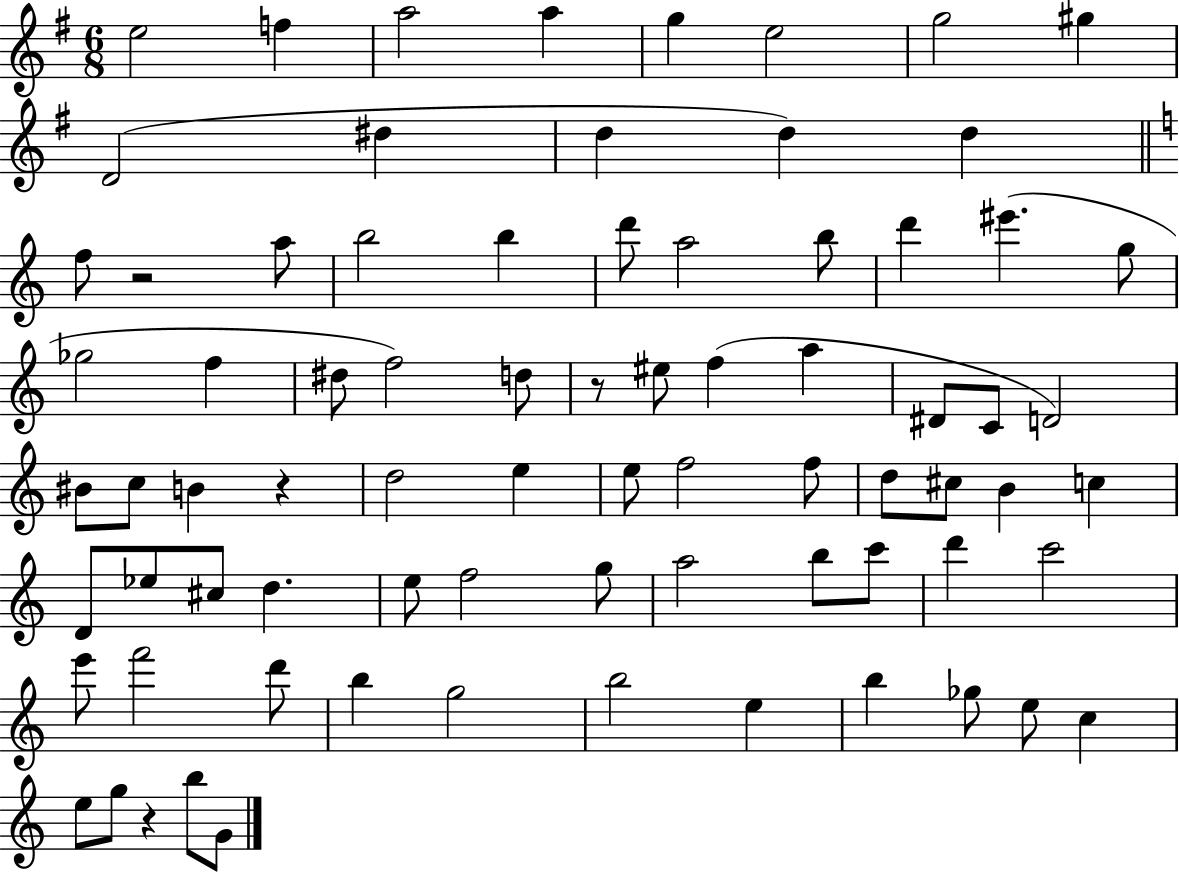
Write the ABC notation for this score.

X:1
T:
M:6/8
L:1/8
K:G
e4 =f2 | a4 a2 | g2 e4 | g4 ^g2 |
(D4 ^d2 | d2 d2) d2 ||
K:Am
f z4 a | b4 b2 | d' a4 b | d'2 (^e'3 g |
_g4 f2 | ^d f4) =d | z ^e (f2 a2 | ^D C =D4) |
^B c =B2 z2 | d4 e2 | e f4 f | d ^c B2 =c2 |
D _e ^c d3 | e f4 g | a4 b c' | d'2 c'4 |
e' f'4 d' | b2 g4 | b4 e2 | b2 _g e c2 |
e g z2 b G |]